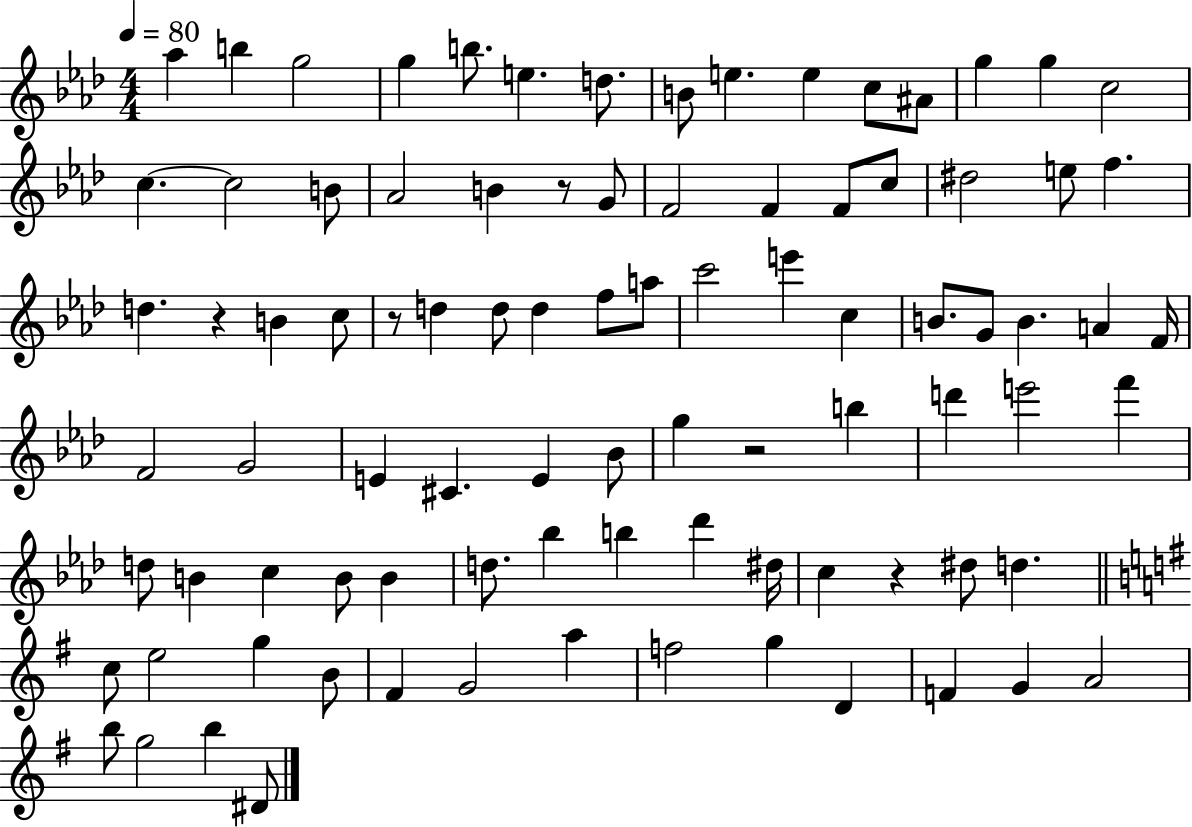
X:1
T:
M:4/4
L:1/8
Q:1/4=80
K:Ab
a2 =b2 g4 | g2 =b3/2 =e3 =d3/2 | =B =e3 =e2 c ^A | g2 g2 c4 |
c3- c4 =B | A4 =B2 z G | F4 F2 F c | ^d4 =e f3 |
=d3 z2 =B2 c | z =d2 =d =d2 f =a | c'4 =e'2 c2 | =B3/2 G =B3 =A2 F/2 |
F4 G4 | =E2 ^C3 =E2 B | g2 z4 =b2 | =d'2 =e'4 f'2 |
=d =B2 c2 =B =B2 | =d3/2 b2 =b2 _d'2 ^d/2 | c2 z2 ^d =d3 ||
K:G
c e4 g2 B | F2 G4 a2 | =f4 g2 D2 | =F2 G2 A4 |
b g4 b2 ^D |]